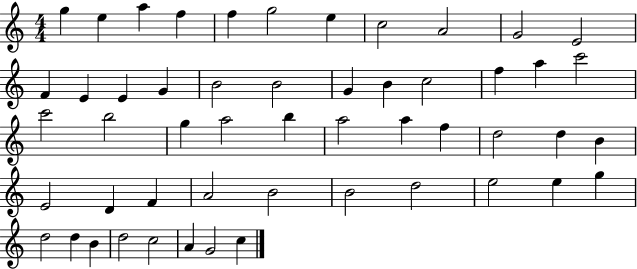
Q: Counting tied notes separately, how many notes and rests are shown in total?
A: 52